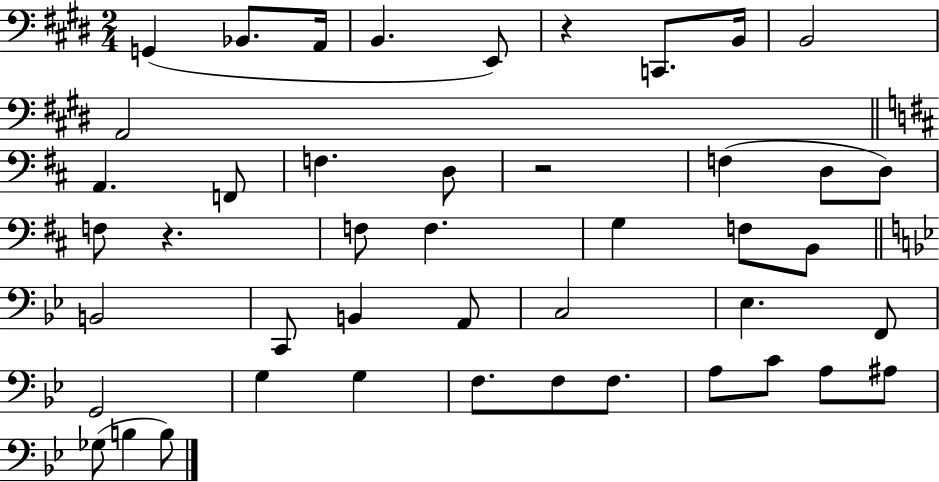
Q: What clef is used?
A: bass